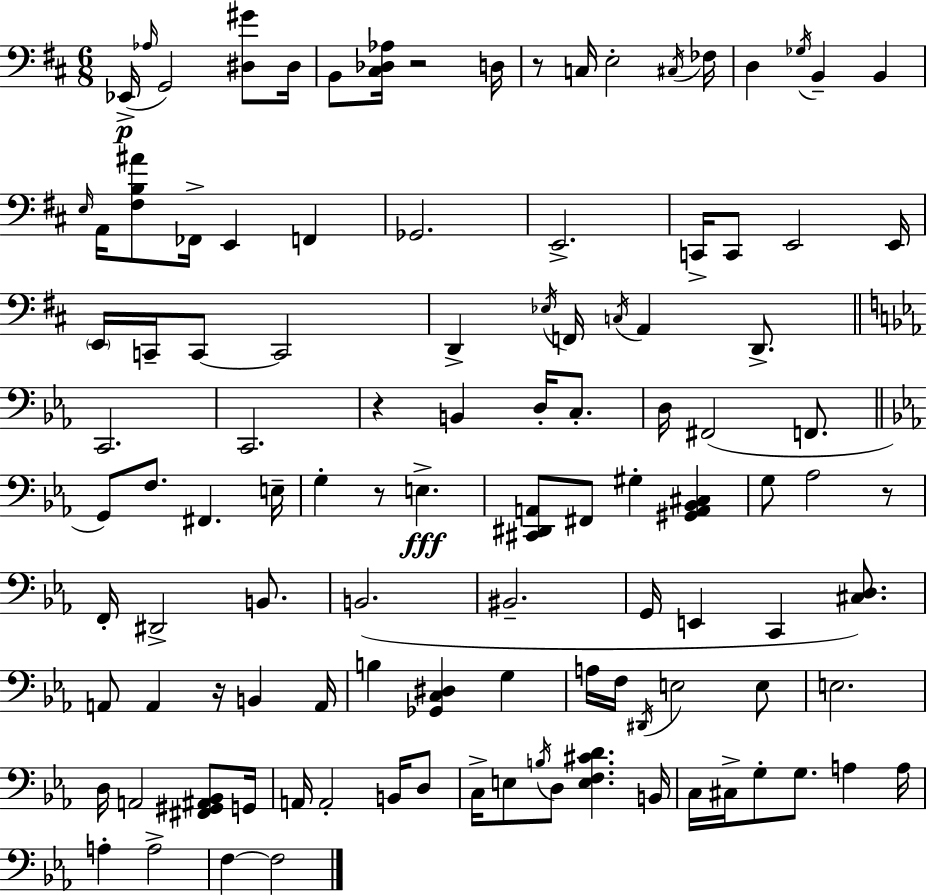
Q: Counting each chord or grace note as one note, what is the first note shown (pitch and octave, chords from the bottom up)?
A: Eb2